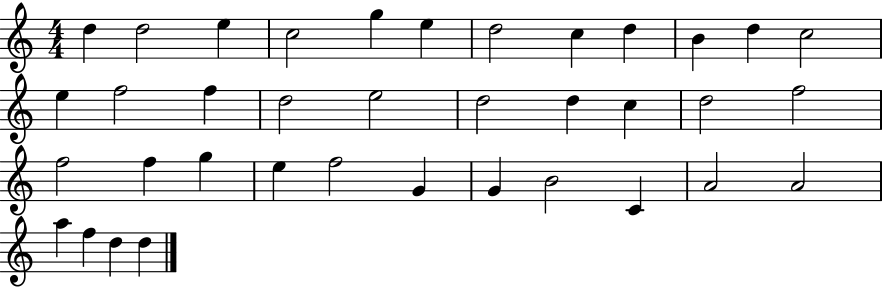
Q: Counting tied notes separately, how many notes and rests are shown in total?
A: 37